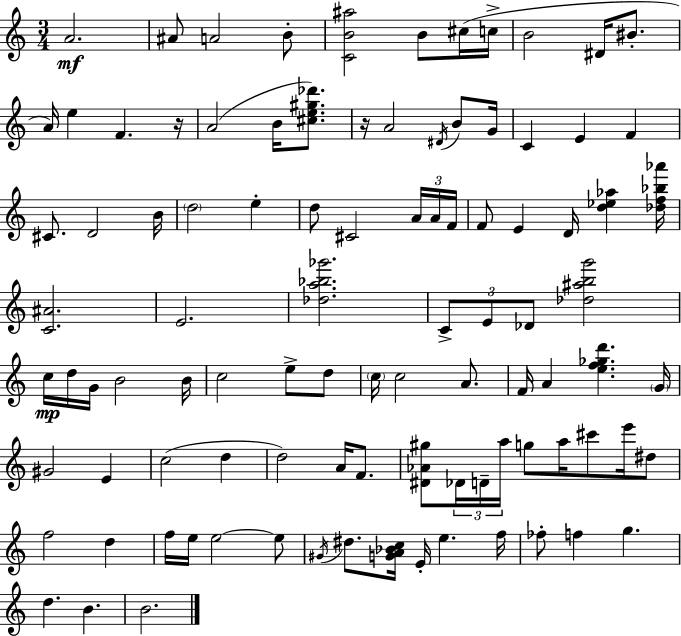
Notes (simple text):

A4/h. A#4/e A4/h B4/e [C4,B4,A#5]/h B4/e C#5/s C5/s B4/h D#4/s B#4/e. A4/s E5/q F4/q. R/s A4/h B4/s [C#5,E5,G#5,Db6]/e. R/s A4/h {D#4/s} B4/e G4/s C4/q E4/q F4/q C#4/e. D4/h B4/s D5/h E5/q D5/e C#4/h 3(A4/s A4/s F4/s) F4/e E4/q D4/s [D5,Eb5,Ab5]/q [Db5,F5,Bb5,Ab6]/s [C4,A#4]/h. E4/h. [Db5,A5,Bb5,Gb6]/h. 3(C4/e E4/e Db4/e) [Db5,A#5,B5,G6]/h C5/s D5/s G4/s B4/h B4/s C5/h E5/e D5/e C5/s C5/h A4/e. F4/s A4/q [E5,F5,Gb5,D6]/q. G4/s G#4/h E4/q C5/h D5/q D5/h A4/s F4/e. [D#4,Ab4,G#5]/e 3(Db4/s D4/s A5/s) G5/e A5/s C#6/e E6/s D#5/e F5/h D5/q F5/s E5/s E5/h E5/e {G#4/s} D#5/e. [G4,A4,Bb4,C5]/s E4/s E5/q. F5/s Fb5/e F5/q G5/q. D5/q. B4/q. B4/h.